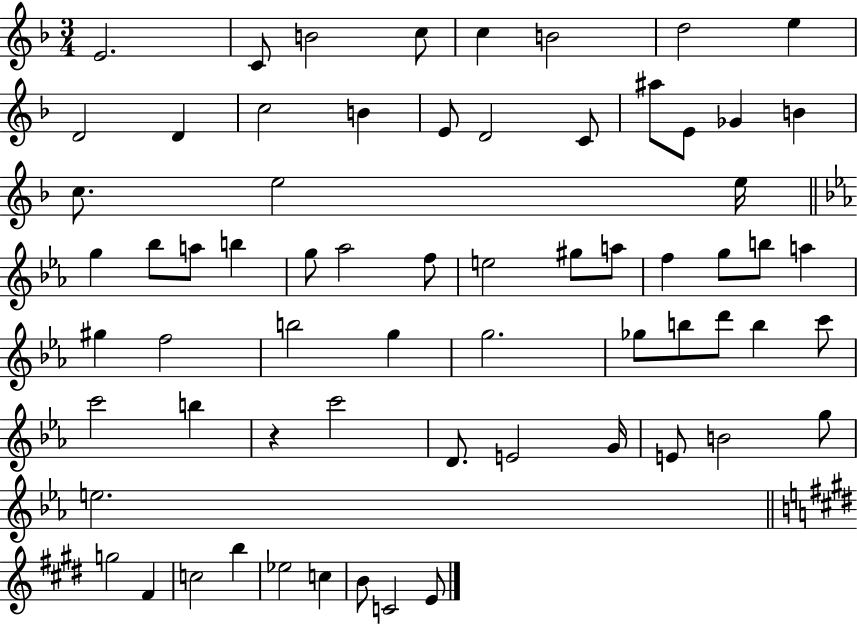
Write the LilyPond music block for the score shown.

{
  \clef treble
  \numericTimeSignature
  \time 3/4
  \key f \major
  e'2. | c'8 b'2 c''8 | c''4 b'2 | d''2 e''4 | \break d'2 d'4 | c''2 b'4 | e'8 d'2 c'8 | ais''8 e'8 ges'4 b'4 | \break c''8. e''2 e''16 | \bar "||" \break \key ees \major g''4 bes''8 a''8 b''4 | g''8 aes''2 f''8 | e''2 gis''8 a''8 | f''4 g''8 b''8 a''4 | \break gis''4 f''2 | b''2 g''4 | g''2. | ges''8 b''8 d'''8 b''4 c'''8 | \break c'''2 b''4 | r4 c'''2 | d'8. e'2 g'16 | e'8 b'2 g''8 | \break e''2. | \bar "||" \break \key e \major g''2 fis'4 | c''2 b''4 | ees''2 c''4 | b'8 c'2 e'8 | \break \bar "|."
}